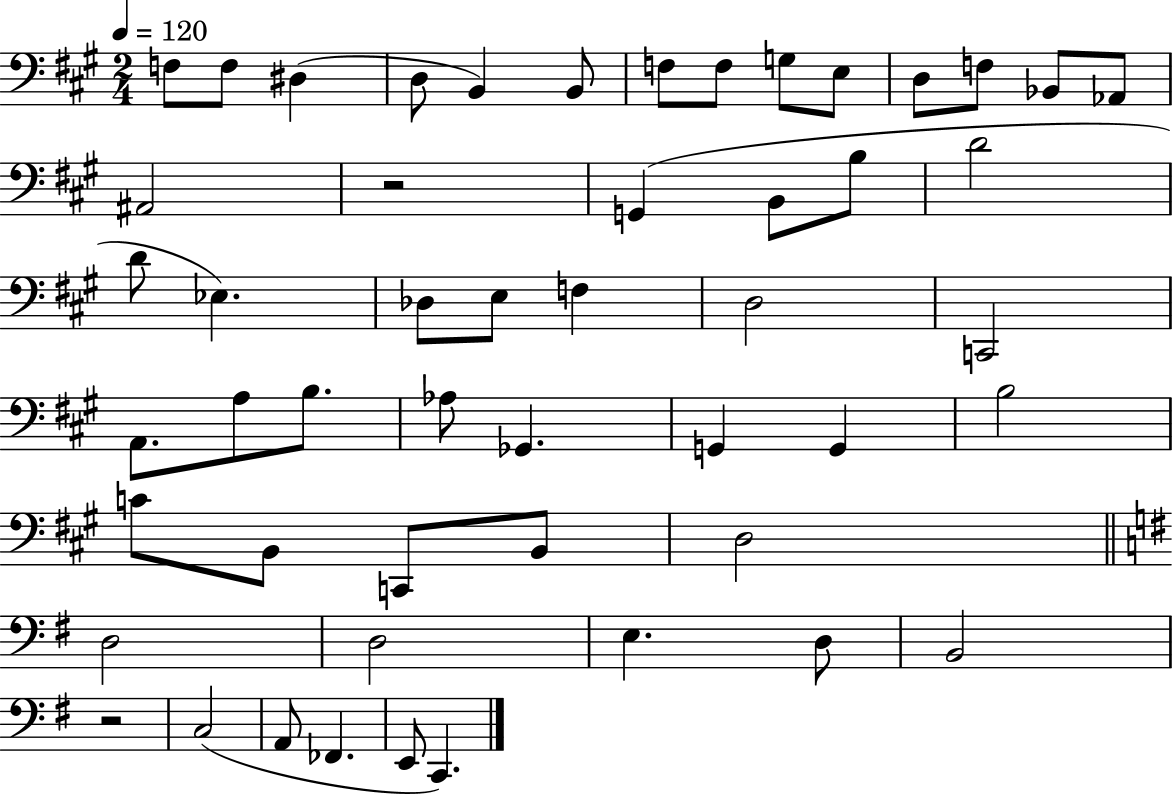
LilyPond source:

{
  \clef bass
  \numericTimeSignature
  \time 2/4
  \key a \major
  \tempo 4 = 120
  f8 f8 dis4( | d8 b,4) b,8 | f8 f8 g8 e8 | d8 f8 bes,8 aes,8 | \break ais,2 | r2 | g,4( b,8 b8 | d'2 | \break d'8 ees4.) | des8 e8 f4 | d2 | c,2 | \break a,8. a8 b8. | aes8 ges,4. | g,4 g,4 | b2 | \break c'8 b,8 c,8 b,8 | d2 | \bar "||" \break \key g \major d2 | d2 | e4. d8 | b,2 | \break r2 | c2( | a,8 fes,4. | e,8 c,4.) | \break \bar "|."
}